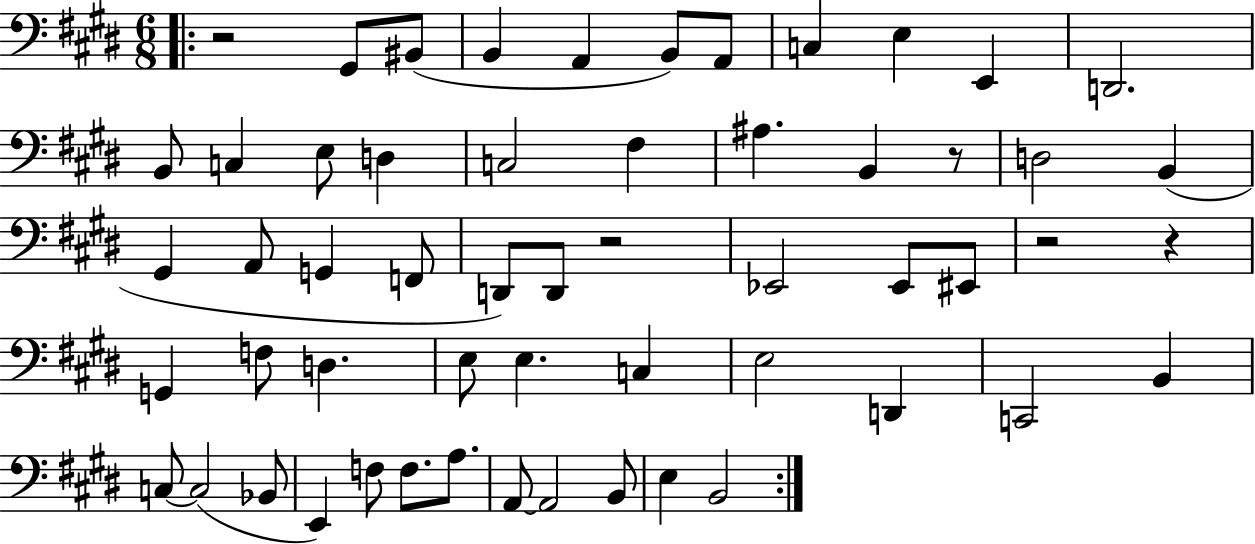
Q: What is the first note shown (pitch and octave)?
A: G#2